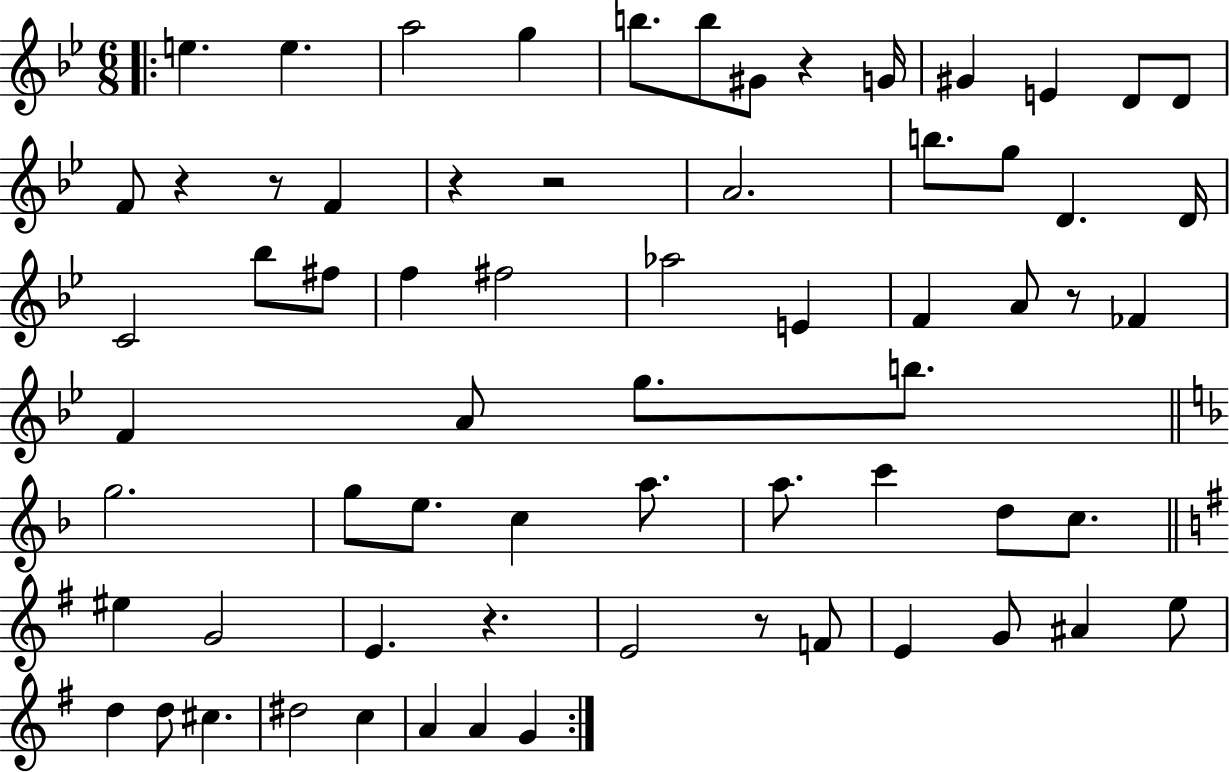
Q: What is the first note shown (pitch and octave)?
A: E5